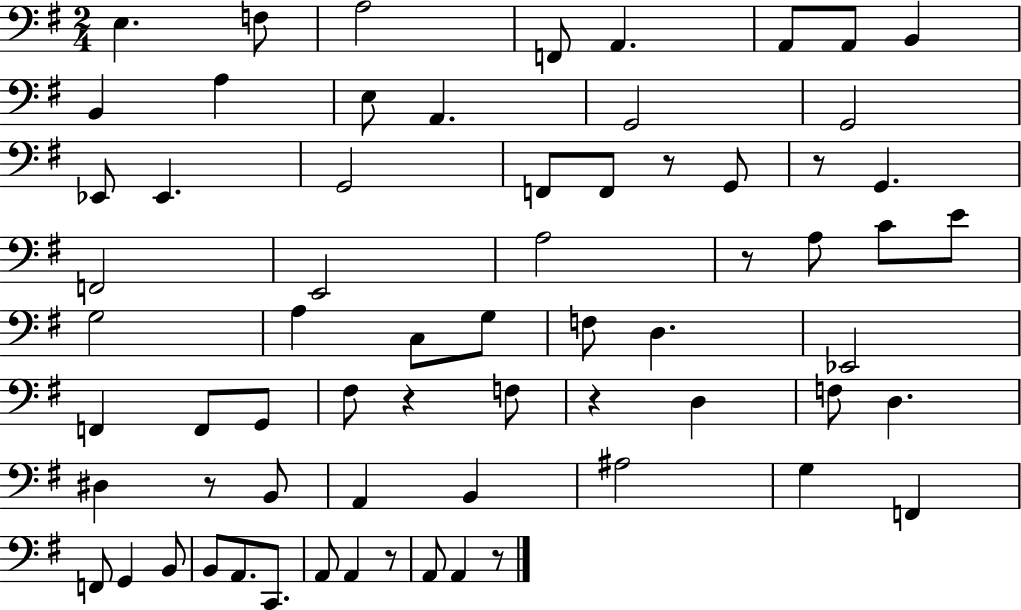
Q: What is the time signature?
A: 2/4